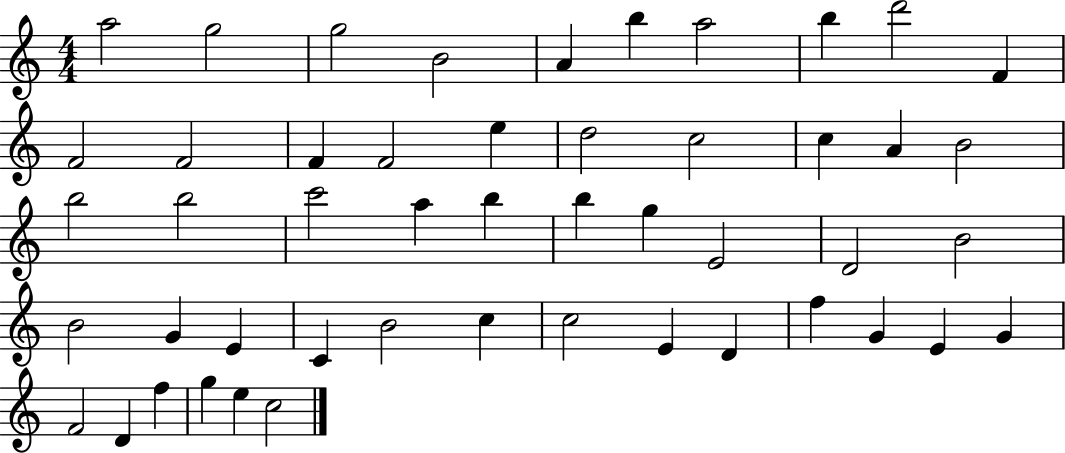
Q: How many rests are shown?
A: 0